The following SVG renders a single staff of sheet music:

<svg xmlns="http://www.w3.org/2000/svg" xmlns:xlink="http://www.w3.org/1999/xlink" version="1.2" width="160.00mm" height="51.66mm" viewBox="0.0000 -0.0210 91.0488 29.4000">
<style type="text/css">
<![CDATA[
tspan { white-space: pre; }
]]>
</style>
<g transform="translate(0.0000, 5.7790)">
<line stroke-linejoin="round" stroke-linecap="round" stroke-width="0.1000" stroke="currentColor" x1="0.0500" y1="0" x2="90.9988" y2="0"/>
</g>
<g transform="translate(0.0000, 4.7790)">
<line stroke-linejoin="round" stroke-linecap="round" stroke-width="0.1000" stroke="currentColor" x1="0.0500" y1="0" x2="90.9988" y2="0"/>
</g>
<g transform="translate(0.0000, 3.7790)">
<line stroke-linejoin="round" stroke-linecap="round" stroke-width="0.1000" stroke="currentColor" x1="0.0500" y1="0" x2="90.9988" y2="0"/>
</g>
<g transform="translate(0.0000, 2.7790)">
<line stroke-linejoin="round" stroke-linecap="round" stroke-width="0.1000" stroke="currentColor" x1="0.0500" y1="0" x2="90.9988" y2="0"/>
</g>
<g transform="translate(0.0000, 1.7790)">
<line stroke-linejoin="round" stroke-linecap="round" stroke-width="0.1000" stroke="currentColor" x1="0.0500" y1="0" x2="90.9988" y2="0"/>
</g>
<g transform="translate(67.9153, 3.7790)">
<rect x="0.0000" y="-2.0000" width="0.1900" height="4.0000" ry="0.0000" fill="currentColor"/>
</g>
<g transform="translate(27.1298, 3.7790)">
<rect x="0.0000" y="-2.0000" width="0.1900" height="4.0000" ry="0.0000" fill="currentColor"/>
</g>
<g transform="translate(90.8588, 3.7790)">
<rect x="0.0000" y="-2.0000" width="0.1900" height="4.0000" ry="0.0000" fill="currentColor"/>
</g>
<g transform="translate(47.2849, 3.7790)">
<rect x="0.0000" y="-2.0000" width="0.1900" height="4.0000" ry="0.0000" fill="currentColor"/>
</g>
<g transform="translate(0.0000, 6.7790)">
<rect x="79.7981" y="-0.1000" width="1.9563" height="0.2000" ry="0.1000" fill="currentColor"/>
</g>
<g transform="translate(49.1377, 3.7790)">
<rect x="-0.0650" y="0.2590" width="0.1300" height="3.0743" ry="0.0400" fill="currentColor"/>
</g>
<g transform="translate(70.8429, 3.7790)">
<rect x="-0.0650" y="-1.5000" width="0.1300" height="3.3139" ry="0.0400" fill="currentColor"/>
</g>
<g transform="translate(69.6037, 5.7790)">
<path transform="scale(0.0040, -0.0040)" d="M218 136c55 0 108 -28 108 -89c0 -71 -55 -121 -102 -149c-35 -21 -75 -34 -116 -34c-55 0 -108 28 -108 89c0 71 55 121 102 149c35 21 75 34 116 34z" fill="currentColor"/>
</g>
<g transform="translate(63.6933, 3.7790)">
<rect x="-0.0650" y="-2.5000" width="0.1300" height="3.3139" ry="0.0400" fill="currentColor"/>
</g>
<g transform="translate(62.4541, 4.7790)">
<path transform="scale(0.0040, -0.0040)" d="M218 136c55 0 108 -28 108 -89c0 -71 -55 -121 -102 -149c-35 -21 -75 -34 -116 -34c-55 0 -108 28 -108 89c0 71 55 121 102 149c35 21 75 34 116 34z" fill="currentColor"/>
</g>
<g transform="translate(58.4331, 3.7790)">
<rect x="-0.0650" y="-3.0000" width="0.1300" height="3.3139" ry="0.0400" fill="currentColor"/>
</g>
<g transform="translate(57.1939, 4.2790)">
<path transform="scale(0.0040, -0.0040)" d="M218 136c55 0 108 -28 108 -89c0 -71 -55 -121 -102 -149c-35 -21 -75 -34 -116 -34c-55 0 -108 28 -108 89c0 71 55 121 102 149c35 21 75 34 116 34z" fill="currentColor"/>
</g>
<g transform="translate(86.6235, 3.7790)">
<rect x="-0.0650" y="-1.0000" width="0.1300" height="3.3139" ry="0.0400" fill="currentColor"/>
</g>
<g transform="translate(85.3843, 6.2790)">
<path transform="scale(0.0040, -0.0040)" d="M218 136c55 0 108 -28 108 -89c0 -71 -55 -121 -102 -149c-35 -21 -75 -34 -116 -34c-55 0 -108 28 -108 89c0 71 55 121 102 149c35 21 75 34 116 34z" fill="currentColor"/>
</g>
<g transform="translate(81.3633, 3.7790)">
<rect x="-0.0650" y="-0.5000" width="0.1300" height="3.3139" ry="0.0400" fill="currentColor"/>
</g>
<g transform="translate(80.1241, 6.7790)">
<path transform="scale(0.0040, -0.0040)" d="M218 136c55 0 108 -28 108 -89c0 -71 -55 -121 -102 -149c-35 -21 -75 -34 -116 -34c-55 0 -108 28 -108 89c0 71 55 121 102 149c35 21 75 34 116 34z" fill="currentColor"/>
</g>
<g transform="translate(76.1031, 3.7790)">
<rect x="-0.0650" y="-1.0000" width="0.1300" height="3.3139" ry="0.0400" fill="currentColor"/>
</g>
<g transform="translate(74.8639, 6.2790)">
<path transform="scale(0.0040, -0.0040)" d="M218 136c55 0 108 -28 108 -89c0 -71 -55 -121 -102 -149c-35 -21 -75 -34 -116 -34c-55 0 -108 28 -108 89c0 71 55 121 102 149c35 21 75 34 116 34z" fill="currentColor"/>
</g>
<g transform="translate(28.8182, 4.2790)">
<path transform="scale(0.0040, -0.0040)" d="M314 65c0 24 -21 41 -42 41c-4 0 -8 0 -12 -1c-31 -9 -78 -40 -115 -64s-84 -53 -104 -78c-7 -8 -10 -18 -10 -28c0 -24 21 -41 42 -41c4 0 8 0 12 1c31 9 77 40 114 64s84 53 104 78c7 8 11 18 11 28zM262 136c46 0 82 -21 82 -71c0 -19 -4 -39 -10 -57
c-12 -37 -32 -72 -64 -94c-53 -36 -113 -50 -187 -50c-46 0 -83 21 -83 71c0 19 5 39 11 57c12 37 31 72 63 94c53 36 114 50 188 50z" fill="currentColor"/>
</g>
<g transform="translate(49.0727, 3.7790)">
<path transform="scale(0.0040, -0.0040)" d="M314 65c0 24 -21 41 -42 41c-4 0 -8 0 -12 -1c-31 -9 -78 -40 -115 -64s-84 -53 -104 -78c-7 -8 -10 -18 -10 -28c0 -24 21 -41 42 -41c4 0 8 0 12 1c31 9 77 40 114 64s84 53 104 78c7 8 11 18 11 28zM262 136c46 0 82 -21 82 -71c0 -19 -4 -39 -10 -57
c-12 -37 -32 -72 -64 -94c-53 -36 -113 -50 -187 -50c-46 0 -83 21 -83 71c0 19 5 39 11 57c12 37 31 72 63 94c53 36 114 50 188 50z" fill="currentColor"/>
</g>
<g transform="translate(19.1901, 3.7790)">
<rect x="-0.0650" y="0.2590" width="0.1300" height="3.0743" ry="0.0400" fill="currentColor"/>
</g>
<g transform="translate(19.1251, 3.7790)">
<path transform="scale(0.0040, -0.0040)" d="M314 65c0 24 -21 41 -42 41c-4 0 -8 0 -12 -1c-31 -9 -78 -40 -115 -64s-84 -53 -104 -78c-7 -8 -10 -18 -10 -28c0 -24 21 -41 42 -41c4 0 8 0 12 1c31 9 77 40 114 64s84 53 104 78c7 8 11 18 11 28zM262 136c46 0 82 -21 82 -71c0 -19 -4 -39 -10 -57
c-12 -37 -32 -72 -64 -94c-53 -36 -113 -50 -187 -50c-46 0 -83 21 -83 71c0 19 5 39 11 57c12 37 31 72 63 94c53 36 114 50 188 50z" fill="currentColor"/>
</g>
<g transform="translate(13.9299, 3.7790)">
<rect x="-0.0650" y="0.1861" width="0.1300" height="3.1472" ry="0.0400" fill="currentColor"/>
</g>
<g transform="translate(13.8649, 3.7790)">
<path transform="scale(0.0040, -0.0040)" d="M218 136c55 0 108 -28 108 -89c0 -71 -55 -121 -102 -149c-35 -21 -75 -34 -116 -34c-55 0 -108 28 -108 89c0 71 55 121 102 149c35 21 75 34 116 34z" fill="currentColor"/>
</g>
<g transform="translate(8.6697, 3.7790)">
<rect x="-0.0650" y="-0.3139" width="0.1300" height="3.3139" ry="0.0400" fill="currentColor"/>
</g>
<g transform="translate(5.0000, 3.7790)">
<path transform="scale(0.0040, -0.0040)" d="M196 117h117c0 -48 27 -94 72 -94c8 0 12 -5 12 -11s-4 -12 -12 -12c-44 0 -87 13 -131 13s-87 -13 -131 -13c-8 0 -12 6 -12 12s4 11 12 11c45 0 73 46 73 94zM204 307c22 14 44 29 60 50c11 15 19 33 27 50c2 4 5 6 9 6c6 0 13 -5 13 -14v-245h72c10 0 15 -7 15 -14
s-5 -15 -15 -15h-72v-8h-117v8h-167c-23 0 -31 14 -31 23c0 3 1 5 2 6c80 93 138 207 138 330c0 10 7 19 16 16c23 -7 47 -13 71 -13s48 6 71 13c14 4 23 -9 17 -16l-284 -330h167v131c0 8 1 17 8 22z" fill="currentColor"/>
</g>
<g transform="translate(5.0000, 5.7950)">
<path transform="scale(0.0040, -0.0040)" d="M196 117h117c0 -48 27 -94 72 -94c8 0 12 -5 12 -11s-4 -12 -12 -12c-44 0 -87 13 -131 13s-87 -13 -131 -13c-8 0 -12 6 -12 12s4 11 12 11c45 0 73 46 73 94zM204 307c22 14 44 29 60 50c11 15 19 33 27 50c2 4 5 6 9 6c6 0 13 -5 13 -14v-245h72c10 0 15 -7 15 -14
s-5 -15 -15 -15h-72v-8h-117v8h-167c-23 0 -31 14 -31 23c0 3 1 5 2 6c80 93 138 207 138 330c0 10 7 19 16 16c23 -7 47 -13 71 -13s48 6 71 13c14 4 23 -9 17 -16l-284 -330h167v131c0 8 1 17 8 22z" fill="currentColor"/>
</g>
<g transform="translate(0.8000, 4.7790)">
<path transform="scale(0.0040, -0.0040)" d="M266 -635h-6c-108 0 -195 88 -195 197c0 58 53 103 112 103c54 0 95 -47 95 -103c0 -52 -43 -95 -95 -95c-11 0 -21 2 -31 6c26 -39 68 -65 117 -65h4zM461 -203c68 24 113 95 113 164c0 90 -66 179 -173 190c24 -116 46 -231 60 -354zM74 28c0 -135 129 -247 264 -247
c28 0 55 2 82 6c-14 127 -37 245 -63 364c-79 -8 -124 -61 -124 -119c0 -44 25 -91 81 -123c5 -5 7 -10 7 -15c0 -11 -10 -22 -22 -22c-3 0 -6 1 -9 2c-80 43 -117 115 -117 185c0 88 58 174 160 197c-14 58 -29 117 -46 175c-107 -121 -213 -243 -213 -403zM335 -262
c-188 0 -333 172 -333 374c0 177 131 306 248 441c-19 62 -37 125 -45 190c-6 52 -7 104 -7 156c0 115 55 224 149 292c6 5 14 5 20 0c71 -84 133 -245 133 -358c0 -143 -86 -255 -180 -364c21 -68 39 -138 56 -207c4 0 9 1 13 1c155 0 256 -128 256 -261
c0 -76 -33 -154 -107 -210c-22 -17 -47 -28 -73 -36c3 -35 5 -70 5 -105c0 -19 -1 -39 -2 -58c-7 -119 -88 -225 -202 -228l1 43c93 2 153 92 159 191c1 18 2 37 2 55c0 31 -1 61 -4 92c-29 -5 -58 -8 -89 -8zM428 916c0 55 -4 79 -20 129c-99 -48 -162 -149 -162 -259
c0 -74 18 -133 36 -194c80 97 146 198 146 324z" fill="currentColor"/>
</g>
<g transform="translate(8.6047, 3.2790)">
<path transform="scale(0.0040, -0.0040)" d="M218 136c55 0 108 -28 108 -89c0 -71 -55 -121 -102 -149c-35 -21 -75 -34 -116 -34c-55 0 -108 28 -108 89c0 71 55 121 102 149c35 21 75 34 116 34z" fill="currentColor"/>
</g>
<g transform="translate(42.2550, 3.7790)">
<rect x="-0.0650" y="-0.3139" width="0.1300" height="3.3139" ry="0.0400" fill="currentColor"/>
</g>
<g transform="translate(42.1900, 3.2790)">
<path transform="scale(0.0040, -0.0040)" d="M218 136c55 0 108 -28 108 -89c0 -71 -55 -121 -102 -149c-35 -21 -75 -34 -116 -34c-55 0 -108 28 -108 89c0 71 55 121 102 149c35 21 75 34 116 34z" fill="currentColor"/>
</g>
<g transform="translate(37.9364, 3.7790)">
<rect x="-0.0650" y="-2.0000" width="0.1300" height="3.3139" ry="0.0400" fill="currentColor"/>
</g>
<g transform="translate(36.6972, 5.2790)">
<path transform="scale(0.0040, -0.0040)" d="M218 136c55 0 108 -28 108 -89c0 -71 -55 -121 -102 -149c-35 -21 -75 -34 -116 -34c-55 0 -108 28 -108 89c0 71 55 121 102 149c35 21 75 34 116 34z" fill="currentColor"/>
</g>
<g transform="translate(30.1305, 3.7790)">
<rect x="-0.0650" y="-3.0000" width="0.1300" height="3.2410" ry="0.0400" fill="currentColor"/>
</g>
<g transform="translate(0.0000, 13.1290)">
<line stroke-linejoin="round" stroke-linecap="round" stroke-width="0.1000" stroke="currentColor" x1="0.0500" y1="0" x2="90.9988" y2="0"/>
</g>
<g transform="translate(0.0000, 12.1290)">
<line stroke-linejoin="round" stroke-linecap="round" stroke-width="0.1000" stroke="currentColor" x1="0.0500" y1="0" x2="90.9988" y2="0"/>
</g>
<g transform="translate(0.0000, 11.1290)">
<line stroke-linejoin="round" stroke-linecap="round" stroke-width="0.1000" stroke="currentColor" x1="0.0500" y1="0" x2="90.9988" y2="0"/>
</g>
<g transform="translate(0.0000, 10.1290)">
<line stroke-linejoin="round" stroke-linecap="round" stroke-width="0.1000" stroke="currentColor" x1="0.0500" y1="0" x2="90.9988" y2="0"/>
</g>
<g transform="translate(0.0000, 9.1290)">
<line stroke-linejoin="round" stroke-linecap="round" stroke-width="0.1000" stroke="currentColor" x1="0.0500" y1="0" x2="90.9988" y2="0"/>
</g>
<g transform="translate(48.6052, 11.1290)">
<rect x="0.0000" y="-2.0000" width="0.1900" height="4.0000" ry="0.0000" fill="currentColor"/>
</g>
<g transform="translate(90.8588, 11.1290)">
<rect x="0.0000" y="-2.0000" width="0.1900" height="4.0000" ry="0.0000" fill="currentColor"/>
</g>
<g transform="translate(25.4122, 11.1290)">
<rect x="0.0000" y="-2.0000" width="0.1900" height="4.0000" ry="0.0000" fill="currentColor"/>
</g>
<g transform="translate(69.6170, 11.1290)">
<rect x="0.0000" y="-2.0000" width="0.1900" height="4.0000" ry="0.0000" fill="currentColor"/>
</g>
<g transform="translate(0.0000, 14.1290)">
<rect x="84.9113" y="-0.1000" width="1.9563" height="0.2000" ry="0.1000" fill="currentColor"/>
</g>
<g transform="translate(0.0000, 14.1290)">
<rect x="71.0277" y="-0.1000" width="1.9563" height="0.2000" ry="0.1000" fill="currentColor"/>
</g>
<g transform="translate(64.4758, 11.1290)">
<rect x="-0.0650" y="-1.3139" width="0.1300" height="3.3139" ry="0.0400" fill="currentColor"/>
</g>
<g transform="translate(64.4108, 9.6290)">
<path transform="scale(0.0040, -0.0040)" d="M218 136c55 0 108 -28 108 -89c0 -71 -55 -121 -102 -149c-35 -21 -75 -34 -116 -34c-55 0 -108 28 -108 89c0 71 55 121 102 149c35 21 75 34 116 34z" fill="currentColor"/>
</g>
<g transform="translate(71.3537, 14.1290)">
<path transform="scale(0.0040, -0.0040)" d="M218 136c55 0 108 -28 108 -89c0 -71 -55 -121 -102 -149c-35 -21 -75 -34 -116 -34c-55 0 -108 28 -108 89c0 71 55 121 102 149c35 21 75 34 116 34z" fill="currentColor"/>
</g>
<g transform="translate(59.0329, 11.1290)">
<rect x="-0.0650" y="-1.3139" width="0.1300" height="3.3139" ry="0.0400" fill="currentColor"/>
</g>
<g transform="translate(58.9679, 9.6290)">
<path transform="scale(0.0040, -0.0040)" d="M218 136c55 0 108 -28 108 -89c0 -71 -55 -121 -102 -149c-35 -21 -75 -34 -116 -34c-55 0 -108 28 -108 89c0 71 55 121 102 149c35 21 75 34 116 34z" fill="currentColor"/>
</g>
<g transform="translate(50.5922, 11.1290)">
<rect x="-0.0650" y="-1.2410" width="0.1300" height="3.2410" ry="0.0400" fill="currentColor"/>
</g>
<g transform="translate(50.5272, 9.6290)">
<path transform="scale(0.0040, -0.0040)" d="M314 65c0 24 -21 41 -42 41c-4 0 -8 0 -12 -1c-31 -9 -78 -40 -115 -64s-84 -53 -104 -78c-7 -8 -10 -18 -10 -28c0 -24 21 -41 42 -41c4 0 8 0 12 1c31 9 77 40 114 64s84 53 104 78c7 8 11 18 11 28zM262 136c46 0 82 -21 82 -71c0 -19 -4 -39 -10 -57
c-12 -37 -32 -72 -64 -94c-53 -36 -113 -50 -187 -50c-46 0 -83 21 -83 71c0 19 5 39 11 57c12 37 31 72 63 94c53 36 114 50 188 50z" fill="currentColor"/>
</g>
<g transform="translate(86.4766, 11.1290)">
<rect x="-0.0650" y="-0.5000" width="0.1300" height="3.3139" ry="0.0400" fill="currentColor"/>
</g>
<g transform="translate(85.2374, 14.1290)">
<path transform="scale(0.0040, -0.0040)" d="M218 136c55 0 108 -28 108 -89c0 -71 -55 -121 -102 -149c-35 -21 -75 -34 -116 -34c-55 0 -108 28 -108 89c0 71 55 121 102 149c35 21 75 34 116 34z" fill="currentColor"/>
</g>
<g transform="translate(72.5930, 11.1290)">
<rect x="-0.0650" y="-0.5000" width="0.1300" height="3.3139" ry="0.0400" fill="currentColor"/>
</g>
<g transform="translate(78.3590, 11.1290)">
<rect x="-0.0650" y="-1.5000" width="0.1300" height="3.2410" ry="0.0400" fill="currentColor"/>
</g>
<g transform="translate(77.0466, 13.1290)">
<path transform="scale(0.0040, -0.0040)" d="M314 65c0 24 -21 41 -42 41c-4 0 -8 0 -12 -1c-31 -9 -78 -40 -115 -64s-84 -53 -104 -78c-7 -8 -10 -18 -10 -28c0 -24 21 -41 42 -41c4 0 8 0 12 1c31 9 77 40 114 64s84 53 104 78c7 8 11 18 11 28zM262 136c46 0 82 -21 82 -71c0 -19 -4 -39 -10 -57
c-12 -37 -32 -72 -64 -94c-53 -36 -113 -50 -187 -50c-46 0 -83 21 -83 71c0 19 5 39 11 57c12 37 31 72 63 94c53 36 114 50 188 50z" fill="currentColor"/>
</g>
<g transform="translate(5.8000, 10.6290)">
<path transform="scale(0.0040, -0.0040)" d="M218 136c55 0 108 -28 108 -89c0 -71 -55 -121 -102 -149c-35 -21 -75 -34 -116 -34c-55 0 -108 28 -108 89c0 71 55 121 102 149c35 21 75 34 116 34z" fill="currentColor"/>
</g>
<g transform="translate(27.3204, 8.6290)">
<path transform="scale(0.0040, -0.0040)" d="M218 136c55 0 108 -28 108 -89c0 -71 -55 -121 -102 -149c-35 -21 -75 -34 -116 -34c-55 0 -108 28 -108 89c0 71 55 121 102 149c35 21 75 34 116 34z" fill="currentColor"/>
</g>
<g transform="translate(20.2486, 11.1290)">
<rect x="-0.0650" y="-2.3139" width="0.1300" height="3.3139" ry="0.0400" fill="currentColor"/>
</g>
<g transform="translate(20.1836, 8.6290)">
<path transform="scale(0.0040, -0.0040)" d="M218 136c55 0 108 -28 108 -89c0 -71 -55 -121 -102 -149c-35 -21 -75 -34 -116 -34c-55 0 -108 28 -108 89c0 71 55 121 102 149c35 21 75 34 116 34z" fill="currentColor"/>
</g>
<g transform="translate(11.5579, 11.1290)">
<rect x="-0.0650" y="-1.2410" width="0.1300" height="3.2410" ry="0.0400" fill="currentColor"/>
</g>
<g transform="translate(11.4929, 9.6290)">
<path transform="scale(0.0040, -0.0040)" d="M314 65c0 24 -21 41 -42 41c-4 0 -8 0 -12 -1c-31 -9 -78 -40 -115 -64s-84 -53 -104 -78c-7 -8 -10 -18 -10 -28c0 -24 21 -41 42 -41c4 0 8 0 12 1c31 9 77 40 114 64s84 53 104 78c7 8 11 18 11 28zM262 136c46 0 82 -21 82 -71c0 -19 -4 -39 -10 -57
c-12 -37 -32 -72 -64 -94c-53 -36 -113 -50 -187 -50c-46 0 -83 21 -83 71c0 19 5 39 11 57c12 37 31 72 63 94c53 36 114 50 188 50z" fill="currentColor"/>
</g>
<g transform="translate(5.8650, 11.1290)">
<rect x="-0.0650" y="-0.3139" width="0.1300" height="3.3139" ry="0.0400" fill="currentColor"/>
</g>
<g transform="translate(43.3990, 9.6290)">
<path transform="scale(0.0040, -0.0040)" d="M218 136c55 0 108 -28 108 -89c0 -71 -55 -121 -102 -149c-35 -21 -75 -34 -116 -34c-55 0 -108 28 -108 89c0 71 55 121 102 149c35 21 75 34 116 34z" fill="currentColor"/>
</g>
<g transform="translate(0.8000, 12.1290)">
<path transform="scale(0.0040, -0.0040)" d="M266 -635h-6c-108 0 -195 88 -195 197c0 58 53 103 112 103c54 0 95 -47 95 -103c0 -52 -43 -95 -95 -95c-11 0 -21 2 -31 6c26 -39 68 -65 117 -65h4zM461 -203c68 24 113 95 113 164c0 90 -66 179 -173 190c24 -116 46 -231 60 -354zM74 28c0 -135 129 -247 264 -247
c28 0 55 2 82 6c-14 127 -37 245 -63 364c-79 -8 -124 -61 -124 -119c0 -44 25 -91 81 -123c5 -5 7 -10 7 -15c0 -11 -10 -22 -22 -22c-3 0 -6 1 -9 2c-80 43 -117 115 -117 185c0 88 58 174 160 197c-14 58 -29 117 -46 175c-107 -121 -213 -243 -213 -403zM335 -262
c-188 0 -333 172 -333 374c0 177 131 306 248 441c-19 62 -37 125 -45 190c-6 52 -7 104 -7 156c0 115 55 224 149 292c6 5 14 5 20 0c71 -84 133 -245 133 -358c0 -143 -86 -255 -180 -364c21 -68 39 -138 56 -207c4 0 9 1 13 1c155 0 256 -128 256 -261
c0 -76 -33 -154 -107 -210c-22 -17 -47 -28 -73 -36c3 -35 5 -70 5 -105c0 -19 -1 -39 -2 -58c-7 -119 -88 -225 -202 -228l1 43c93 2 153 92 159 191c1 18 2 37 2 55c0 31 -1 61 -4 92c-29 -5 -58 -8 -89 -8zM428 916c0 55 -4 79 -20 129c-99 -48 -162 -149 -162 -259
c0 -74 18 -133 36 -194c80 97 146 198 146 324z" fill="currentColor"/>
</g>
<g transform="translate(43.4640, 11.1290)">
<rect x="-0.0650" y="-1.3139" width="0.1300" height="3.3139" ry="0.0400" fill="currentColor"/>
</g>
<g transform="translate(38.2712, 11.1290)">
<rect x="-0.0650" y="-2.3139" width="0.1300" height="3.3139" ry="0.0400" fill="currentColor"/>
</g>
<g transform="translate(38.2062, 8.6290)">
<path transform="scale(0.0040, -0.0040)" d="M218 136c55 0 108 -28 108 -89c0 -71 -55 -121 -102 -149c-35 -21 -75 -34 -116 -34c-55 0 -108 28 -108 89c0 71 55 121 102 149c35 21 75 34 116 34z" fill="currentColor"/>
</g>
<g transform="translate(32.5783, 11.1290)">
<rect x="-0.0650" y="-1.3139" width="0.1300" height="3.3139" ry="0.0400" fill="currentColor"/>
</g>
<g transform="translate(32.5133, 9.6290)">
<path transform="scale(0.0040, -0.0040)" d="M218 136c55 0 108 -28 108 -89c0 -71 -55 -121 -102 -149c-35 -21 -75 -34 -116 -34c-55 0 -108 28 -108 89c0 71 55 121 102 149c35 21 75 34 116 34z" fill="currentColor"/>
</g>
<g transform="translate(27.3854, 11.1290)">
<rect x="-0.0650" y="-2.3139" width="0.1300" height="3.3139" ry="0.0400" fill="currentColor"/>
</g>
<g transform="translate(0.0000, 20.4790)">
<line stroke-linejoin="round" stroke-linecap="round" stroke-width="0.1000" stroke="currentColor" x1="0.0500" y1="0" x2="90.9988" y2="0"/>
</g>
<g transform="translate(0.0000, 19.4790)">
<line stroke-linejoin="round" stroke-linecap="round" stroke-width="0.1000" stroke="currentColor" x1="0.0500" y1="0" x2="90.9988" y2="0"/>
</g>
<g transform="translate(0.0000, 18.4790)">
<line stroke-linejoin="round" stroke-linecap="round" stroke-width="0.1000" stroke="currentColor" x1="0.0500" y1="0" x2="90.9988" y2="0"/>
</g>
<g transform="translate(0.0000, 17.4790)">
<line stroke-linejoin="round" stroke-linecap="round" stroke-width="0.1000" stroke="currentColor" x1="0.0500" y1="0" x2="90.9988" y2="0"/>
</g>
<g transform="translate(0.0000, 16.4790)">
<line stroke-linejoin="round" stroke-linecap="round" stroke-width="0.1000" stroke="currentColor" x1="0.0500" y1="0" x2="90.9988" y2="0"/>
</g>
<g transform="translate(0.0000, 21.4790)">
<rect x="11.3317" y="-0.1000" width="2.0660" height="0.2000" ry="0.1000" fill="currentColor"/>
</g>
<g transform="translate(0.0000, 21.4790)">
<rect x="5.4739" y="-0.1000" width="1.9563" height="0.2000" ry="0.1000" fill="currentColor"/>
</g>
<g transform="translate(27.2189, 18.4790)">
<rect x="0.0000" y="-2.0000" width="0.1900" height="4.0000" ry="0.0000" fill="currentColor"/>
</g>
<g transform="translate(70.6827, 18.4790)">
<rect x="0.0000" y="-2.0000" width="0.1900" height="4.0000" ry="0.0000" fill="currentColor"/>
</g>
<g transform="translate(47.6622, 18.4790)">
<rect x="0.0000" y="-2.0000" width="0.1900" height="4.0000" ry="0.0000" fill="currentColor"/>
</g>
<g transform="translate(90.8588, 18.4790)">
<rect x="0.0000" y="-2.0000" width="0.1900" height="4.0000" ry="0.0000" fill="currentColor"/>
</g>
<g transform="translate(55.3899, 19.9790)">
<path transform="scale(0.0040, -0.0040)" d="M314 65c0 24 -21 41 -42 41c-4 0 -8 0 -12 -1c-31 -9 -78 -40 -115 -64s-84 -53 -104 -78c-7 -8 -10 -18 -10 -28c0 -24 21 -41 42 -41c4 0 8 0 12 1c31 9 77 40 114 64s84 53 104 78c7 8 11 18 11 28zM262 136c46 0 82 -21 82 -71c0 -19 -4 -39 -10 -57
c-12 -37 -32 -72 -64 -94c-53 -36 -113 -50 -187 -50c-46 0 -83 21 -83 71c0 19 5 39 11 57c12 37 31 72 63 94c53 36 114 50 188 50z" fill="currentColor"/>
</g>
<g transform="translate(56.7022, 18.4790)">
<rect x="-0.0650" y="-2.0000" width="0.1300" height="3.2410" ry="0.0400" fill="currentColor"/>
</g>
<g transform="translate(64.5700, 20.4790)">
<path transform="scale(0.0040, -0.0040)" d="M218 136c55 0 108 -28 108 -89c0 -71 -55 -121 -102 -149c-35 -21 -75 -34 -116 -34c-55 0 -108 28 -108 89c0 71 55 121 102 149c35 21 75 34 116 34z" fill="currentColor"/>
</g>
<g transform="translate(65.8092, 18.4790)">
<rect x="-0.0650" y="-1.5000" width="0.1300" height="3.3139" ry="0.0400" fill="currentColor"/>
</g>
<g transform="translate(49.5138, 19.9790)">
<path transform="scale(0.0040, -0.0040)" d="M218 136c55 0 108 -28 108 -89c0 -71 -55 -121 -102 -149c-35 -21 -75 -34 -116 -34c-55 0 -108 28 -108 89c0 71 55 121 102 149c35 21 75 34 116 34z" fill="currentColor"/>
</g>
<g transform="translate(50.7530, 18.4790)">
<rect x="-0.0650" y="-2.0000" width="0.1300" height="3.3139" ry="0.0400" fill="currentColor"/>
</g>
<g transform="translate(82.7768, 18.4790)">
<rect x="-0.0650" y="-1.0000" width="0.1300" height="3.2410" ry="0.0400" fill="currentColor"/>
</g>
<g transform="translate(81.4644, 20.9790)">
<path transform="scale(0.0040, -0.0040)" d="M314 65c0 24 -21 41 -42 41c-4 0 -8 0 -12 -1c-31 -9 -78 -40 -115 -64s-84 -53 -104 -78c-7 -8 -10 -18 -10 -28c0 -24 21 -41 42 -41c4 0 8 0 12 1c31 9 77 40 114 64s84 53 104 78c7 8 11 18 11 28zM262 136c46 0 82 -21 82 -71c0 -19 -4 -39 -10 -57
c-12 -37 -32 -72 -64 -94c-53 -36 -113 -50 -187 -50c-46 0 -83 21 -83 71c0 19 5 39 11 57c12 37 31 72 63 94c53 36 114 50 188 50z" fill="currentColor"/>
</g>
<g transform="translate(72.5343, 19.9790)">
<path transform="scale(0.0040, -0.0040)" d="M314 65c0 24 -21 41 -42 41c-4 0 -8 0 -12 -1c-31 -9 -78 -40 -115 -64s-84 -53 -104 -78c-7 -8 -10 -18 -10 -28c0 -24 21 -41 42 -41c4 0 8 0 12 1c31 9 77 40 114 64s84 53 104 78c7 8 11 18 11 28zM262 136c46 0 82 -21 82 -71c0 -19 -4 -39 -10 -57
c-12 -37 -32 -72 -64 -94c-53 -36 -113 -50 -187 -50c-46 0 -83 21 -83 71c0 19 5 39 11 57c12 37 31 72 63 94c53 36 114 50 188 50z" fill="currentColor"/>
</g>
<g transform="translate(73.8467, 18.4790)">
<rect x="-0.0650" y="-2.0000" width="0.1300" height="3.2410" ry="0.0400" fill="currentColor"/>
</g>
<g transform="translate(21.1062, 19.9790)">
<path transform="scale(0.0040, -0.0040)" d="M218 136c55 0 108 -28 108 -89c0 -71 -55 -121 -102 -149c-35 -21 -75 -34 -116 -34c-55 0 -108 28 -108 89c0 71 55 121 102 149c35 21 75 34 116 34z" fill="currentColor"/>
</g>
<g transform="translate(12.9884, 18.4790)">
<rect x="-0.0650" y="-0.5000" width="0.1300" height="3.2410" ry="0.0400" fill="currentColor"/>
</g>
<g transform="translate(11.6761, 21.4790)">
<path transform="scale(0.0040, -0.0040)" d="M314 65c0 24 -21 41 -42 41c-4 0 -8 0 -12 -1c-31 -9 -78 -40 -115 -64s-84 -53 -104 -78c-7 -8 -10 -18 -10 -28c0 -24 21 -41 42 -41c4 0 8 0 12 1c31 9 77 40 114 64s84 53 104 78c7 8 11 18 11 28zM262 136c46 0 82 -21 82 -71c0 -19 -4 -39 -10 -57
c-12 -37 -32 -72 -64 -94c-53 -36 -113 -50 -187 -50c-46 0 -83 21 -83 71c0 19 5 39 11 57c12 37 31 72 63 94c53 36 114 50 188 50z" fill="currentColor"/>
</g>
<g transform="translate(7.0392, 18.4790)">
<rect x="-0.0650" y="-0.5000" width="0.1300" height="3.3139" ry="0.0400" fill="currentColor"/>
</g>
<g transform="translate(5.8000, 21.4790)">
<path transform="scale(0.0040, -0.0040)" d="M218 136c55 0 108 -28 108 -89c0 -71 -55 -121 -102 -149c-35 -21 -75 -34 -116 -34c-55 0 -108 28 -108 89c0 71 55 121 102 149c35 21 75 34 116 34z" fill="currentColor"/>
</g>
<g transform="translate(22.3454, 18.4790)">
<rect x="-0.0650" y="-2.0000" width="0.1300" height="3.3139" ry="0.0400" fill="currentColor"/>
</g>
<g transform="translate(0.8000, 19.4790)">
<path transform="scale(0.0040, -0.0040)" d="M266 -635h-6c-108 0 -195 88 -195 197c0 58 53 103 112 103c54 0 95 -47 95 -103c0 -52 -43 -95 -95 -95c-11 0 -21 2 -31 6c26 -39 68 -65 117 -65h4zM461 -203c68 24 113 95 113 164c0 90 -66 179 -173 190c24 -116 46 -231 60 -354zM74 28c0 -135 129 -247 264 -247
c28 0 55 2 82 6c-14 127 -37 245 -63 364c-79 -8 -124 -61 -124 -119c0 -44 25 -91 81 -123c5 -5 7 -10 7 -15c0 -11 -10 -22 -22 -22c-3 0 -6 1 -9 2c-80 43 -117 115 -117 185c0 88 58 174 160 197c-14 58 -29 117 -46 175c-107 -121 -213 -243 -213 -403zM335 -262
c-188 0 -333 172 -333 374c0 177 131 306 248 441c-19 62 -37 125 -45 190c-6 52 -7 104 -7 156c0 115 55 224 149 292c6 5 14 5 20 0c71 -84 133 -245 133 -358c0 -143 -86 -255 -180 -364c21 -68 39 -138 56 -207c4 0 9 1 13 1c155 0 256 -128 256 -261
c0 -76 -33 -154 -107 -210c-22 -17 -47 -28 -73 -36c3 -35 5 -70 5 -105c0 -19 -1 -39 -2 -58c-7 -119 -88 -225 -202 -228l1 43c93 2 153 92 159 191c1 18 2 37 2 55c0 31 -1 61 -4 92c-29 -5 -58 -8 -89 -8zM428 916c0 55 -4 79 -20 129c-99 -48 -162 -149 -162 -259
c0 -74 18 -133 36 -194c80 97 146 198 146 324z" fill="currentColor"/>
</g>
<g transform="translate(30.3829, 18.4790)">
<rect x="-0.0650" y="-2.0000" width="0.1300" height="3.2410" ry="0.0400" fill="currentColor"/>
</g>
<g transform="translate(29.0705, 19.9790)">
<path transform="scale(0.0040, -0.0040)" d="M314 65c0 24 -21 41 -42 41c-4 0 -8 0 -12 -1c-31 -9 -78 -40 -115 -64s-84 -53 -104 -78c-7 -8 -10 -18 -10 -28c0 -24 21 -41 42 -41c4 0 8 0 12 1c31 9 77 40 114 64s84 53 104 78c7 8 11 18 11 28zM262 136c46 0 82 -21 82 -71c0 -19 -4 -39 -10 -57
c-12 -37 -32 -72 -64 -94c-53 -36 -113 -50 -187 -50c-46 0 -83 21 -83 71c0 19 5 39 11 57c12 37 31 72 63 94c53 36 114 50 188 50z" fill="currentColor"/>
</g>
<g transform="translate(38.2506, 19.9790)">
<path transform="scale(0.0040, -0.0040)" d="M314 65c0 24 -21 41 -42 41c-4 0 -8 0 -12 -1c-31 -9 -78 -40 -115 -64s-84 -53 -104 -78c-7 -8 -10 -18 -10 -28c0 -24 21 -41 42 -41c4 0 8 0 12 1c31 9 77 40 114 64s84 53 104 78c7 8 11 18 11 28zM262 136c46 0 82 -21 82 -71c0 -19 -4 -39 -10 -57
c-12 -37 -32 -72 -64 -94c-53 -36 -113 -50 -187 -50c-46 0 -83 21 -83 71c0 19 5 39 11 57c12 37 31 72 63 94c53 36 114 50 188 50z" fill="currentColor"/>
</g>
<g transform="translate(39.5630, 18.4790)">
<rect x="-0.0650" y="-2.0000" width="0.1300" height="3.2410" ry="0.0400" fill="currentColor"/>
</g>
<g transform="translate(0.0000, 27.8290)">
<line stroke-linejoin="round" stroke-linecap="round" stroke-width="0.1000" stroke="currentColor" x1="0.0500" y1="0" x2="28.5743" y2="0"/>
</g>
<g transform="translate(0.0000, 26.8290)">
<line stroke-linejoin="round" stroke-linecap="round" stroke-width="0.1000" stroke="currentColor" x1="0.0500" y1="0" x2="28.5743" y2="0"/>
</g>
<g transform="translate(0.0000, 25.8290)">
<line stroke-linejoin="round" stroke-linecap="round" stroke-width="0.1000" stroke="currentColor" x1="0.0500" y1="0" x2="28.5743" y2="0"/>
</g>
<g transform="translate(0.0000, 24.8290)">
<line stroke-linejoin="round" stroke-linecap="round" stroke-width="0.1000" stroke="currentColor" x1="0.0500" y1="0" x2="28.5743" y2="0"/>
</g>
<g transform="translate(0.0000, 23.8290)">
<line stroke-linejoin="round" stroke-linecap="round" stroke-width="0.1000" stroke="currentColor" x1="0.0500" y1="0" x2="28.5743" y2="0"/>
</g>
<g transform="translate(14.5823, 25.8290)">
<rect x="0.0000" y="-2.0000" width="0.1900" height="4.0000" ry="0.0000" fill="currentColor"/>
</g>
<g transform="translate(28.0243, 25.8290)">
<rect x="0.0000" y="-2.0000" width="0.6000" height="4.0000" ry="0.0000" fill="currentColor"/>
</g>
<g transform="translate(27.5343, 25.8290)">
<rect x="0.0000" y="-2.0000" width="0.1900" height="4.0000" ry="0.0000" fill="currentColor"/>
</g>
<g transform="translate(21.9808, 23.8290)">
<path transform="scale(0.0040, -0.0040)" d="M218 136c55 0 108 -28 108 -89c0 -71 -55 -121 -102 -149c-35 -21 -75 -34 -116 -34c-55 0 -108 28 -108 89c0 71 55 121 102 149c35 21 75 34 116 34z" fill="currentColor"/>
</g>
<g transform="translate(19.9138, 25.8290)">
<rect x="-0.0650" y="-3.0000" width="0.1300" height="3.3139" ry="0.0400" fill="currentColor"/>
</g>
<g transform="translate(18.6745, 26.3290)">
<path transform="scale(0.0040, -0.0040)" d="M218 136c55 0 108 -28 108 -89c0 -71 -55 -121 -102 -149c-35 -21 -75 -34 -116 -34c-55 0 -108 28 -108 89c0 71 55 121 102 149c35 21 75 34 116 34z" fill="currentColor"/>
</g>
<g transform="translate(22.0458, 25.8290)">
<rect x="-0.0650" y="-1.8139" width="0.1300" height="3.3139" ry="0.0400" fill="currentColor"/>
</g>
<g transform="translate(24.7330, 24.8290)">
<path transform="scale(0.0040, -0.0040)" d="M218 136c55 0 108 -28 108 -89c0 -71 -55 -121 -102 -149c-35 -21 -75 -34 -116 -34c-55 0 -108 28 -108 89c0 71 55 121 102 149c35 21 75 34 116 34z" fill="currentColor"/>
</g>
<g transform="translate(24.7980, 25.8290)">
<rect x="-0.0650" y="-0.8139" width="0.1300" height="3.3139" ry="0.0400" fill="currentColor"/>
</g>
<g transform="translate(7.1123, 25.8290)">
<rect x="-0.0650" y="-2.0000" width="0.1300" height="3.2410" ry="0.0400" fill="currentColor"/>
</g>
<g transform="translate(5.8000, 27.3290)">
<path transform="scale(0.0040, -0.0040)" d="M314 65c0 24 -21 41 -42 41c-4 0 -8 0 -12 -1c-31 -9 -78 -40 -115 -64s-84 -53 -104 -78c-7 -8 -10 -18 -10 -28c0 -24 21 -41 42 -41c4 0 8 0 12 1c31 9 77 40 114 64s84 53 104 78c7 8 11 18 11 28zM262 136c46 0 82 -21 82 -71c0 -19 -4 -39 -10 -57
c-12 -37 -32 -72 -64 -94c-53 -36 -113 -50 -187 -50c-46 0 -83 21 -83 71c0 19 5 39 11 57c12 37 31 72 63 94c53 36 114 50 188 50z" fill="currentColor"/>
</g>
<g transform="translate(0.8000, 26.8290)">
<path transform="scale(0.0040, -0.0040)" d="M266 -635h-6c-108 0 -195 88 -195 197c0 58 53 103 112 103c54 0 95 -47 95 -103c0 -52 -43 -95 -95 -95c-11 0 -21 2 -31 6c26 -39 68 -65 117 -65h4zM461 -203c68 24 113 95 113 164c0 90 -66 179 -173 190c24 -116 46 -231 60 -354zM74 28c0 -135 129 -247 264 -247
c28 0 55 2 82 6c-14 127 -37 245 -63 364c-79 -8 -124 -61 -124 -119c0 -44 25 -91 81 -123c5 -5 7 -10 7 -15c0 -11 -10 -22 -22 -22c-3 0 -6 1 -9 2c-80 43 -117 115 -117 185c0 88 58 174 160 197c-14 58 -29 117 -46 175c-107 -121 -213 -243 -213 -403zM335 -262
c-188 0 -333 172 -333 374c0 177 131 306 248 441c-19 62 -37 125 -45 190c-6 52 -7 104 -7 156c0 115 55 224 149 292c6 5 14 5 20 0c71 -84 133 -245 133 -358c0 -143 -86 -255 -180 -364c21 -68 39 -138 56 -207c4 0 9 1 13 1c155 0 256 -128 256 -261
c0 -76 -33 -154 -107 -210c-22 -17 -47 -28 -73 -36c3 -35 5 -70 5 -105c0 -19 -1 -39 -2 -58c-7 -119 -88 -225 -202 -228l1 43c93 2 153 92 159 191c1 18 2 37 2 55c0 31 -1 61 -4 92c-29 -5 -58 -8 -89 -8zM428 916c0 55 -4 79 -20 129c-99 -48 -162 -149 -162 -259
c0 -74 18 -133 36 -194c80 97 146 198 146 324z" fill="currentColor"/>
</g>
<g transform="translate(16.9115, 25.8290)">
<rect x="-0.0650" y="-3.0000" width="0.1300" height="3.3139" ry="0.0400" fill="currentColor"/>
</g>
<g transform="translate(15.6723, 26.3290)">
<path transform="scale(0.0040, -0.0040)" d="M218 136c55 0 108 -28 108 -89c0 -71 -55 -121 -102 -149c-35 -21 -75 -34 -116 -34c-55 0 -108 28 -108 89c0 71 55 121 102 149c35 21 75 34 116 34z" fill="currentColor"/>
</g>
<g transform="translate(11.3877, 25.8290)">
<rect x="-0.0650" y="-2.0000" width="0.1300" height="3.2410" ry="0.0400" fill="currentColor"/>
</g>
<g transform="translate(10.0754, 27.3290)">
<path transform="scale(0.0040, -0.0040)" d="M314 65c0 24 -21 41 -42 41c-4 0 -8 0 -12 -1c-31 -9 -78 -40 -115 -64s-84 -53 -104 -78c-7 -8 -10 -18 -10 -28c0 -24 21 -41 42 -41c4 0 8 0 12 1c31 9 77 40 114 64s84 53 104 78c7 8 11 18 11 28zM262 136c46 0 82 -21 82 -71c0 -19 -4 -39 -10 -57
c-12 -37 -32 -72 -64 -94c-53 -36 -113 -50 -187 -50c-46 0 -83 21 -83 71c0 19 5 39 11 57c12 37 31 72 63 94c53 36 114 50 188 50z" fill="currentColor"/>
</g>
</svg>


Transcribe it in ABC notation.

X:1
T:
M:4/4
L:1/8
K:C
c2 B2 B4 | A4 F2 c2 | B4 A2 G2 | E2 D2 C2 D2 |
c2 e4 g2 | g2 e2 g2 e2 | e4 e2 e2 | C2 E4 C2 |
C2 C4 F2 | F4 F4 | F2 F4 E2 | F4 D4 |
F4 F4 | A2 A2 f2 d2 |]